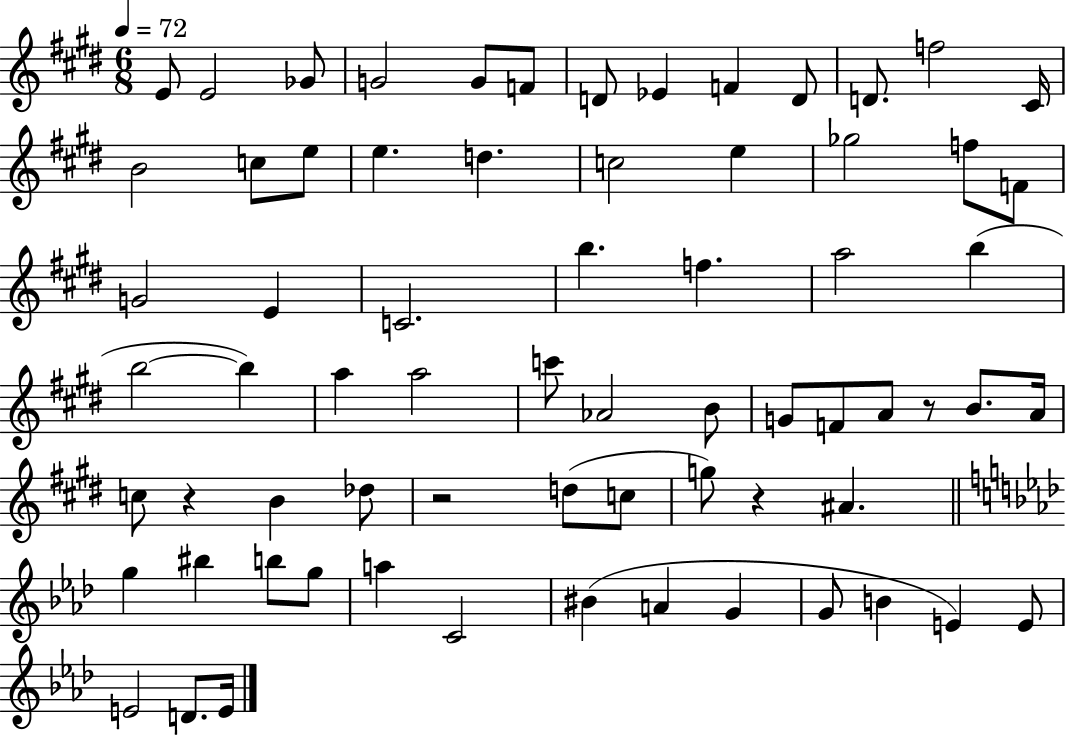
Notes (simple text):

E4/e E4/h Gb4/e G4/h G4/e F4/e D4/e Eb4/q F4/q D4/e D4/e. F5/h C#4/s B4/h C5/e E5/e E5/q. D5/q. C5/h E5/q Gb5/h F5/e F4/e G4/h E4/q C4/h. B5/q. F5/q. A5/h B5/q B5/h B5/q A5/q A5/h C6/e Ab4/h B4/e G4/e F4/e A4/e R/e B4/e. A4/s C5/e R/q B4/q Db5/e R/h D5/e C5/e G5/e R/q A#4/q. G5/q B#5/q B5/e G5/e A5/q C4/h B#4/q A4/q G4/q G4/e B4/q E4/q E4/e E4/h D4/e. E4/s